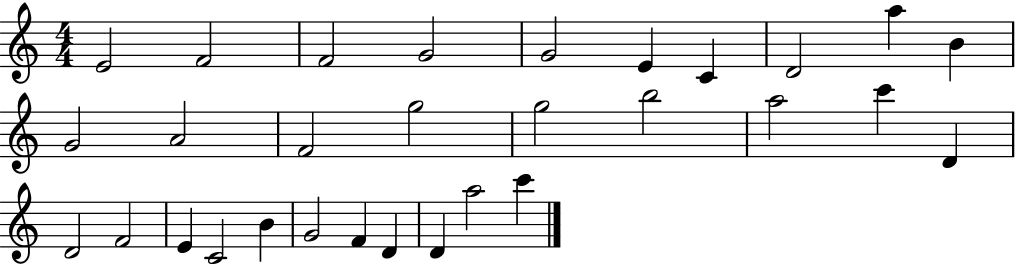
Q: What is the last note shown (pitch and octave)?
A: C6